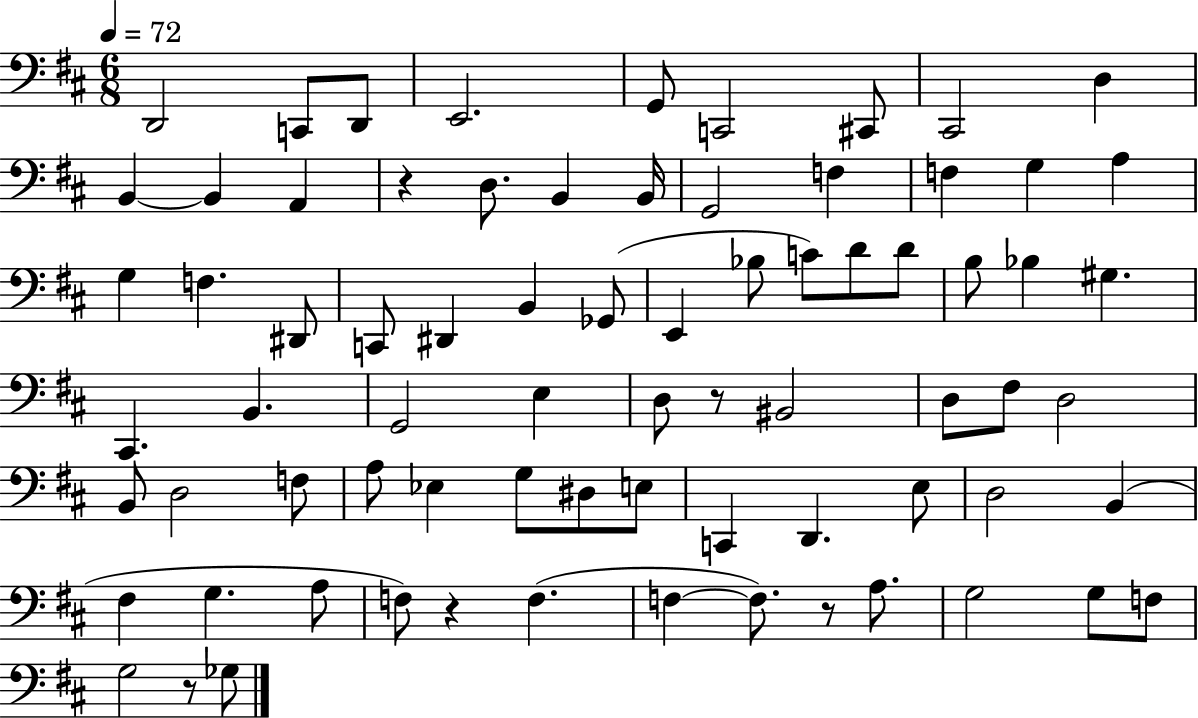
X:1
T:
M:6/8
L:1/8
Q:1/4=72
K:D clef=bass
D,,4 =C,, D,, | E,,6 | G,, =C,,4 ^C,, | C,,4 D,2 |
B,,2- B,,2 A,,2 | z2 D,3/2 B,,2 B,,/2 | G,,4 =F,2 | =F,2 G,2 A,2 |
G,2 =F,3 ^D,, | =C,, ^D,,2 B,,2 (_G,, | E,,2 _B, =C) D D | B, _B,2 ^G,3 |
C,,3 B,,3 | G,,4 E,2 | D, z ^B,,4 | D, F, D,4 |
B,, D,4 =F, | A, _E,2 G, ^D, =E, | =C,,2 D,,3 E, | D,4 (B,,2 |
F,2 G,3 A, | =F,) z2 (=F,3 | =F,2- =F,3/2) z A,3/2 | G,4 G, =F, |
G,4 z _G, |]